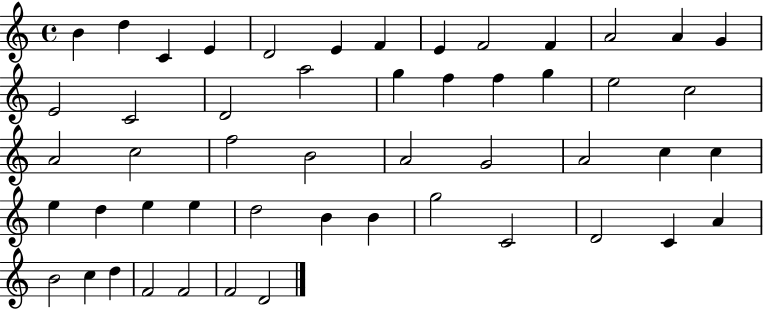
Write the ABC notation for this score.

X:1
T:
M:C
L:1/8
K:C
B2 d2 C2 E2 | D4 E2 F2 | E2 F4 F2 | A4 A2 G2 |
E4 C4 | D4 a4 | g2 f2 f2 g2 | e4 c4 |
A4 c4 | f4 B4 | A4 G4 | A4 c2 c2 |
e2 d2 e2 e2 | d4 B2 B2 | g4 C4 | D4 C2 A2 |
B4 c2 d2 | F4 F4 | F4 D4 |]